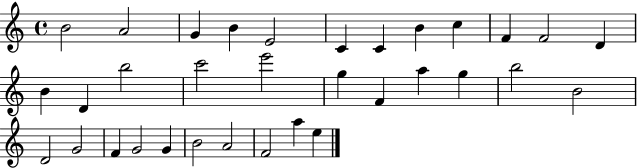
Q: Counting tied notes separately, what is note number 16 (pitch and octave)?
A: C6